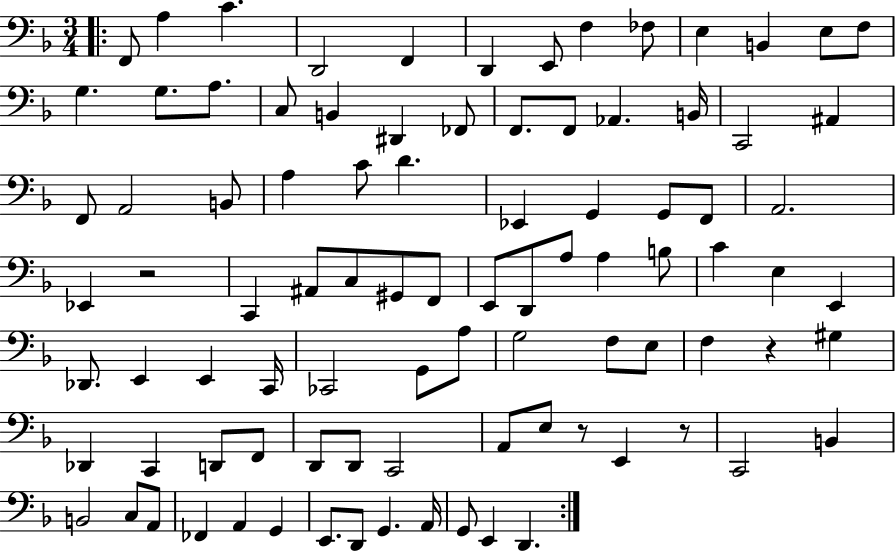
{
  \clef bass
  \numericTimeSignature
  \time 3/4
  \key f \major
  \repeat volta 2 { \bar ".|:" f,8 a4 c'4. | d,2 f,4 | d,4 e,8 f4 fes8 | e4 b,4 e8 f8 | \break g4. g8. a8. | c8 b,4 dis,4 fes,8 | f,8. f,8 aes,4. b,16 | c,2 ais,4 | \break f,8 a,2 b,8 | a4 c'8 d'4. | ees,4 g,4 g,8 f,8 | a,2. | \break ees,4 r2 | c,4 ais,8 c8 gis,8 f,8 | e,8 d,8 a8 a4 b8 | c'4 e4 e,4 | \break des,8. e,4 e,4 c,16 | ces,2 g,8 a8 | g2 f8 e8 | f4 r4 gis4 | \break des,4 c,4 d,8 f,8 | d,8 d,8 c,2 | a,8 e8 r8 e,4 r8 | c,2 b,4 | \break b,2 c8 a,8 | fes,4 a,4 g,4 | e,8. d,8 g,4. a,16 | g,8 e,4 d,4. | \break }
}